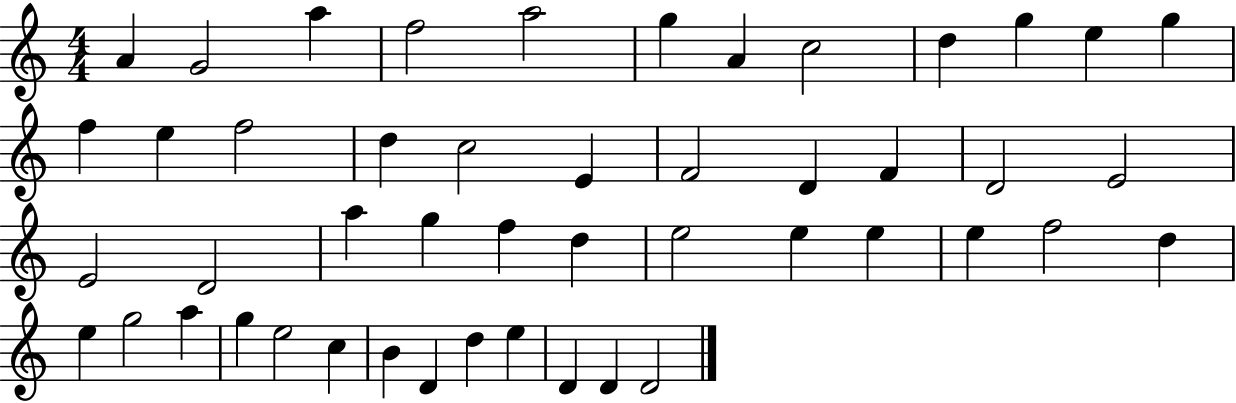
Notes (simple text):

A4/q G4/h A5/q F5/h A5/h G5/q A4/q C5/h D5/q G5/q E5/q G5/q F5/q E5/q F5/h D5/q C5/h E4/q F4/h D4/q F4/q D4/h E4/h E4/h D4/h A5/q G5/q F5/q D5/q E5/h E5/q E5/q E5/q F5/h D5/q E5/q G5/h A5/q G5/q E5/h C5/q B4/q D4/q D5/q E5/q D4/q D4/q D4/h